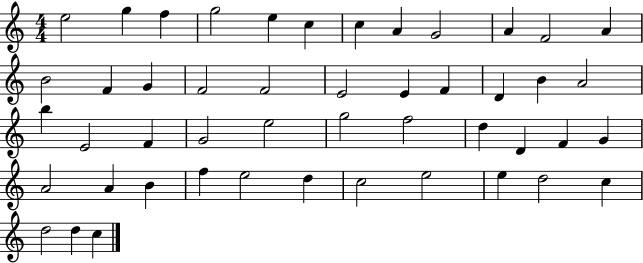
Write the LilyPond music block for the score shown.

{
  \clef treble
  \numericTimeSignature
  \time 4/4
  \key c \major
  e''2 g''4 f''4 | g''2 e''4 c''4 | c''4 a'4 g'2 | a'4 f'2 a'4 | \break b'2 f'4 g'4 | f'2 f'2 | e'2 e'4 f'4 | d'4 b'4 a'2 | \break b''4 e'2 f'4 | g'2 e''2 | g''2 f''2 | d''4 d'4 f'4 g'4 | \break a'2 a'4 b'4 | f''4 e''2 d''4 | c''2 e''2 | e''4 d''2 c''4 | \break d''2 d''4 c''4 | \bar "|."
}